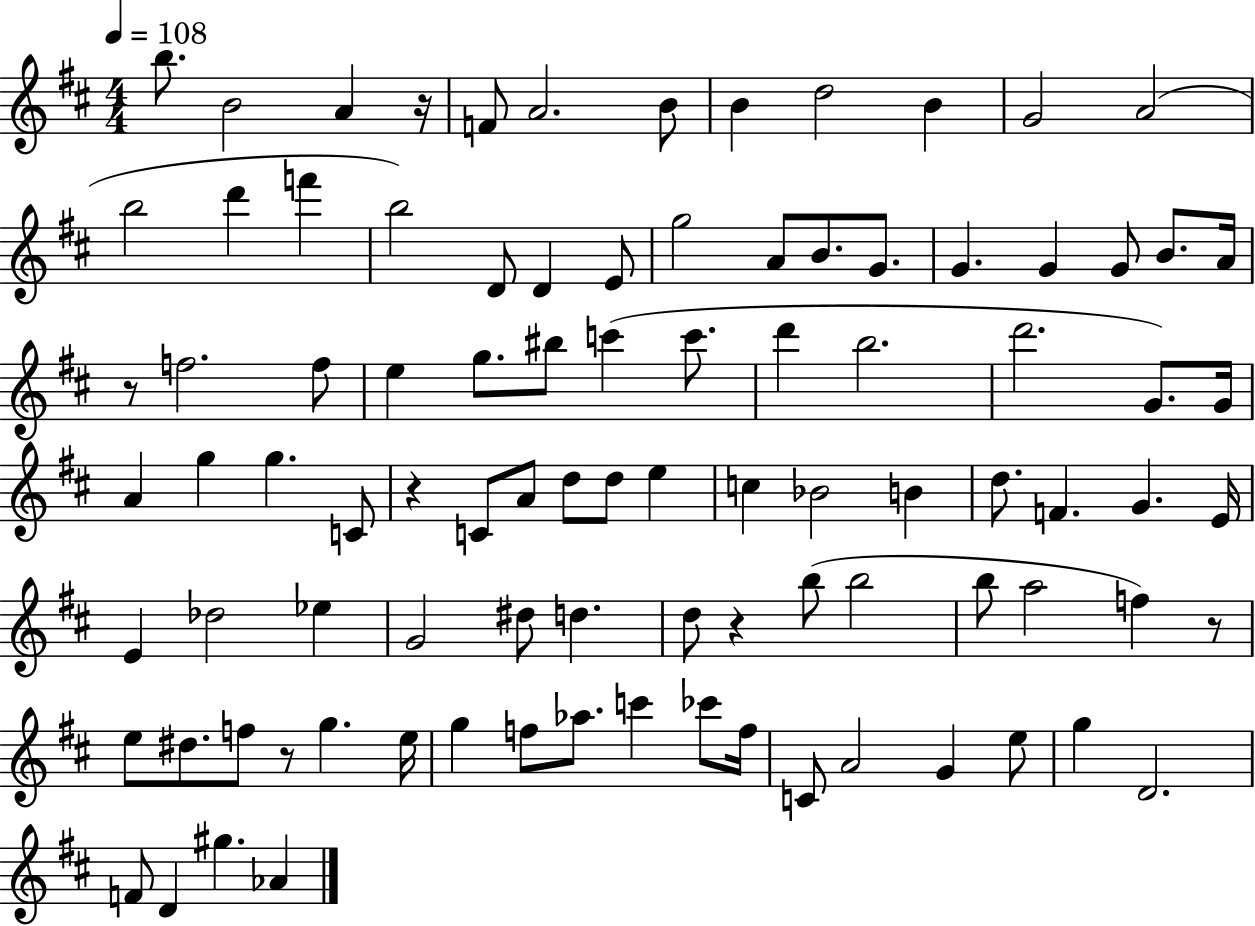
B5/e. B4/h A4/q R/s F4/e A4/h. B4/e B4/q D5/h B4/q G4/h A4/h B5/h D6/q F6/q B5/h D4/e D4/q E4/e G5/h A4/e B4/e. G4/e. G4/q. G4/q G4/e B4/e. A4/s R/e F5/h. F5/e E5/q G5/e. B#5/e C6/q C6/e. D6/q B5/h. D6/h. G4/e. G4/s A4/q G5/q G5/q. C4/e R/q C4/e A4/e D5/e D5/e E5/q C5/q Bb4/h B4/q D5/e. F4/q. G4/q. E4/s E4/q Db5/h Eb5/q G4/h D#5/e D5/q. D5/e R/q B5/e B5/h B5/e A5/h F5/q R/e E5/e D#5/e. F5/e R/e G5/q. E5/s G5/q F5/e Ab5/e. C6/q Cb6/e F5/s C4/e A4/h G4/q E5/e G5/q D4/h. F4/e D4/q G#5/q. Ab4/q